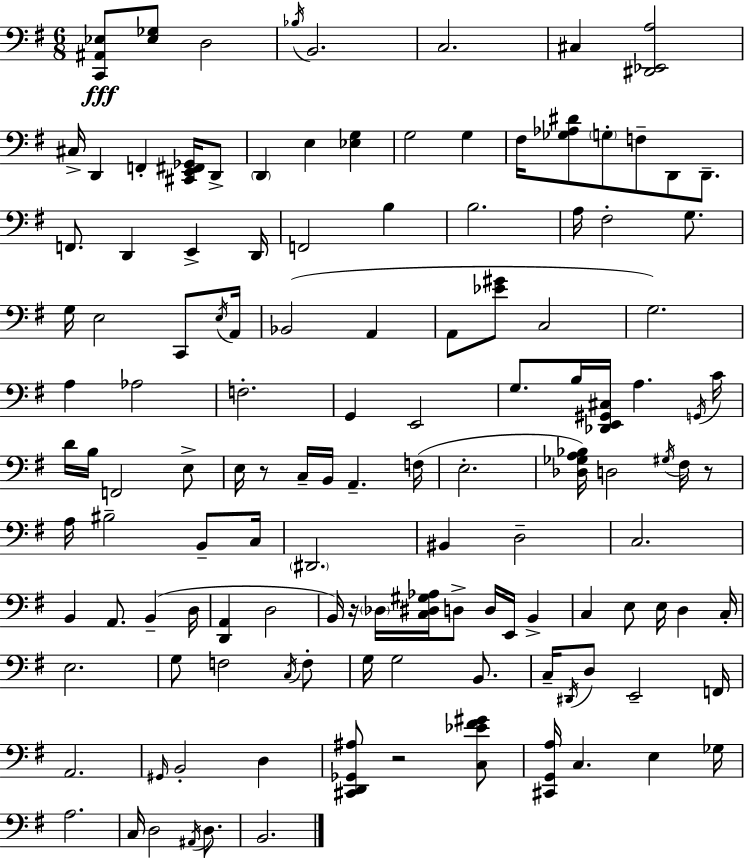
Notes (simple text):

[C2,A#2,Eb3]/e [Eb3,Gb3]/e D3/h {Bb3/s} B2/h. C3/h. C#3/q [D#2,Eb2,A3]/h C#3/s D2/q F2/q [C#2,E2,F#2,Gb2]/s D2/e D2/q E3/q [Eb3,G3]/q G3/h G3/q F#3/s [Gb3,Ab3,D#4]/e G3/e F3/e D2/e D2/e. F2/e. D2/q E2/q D2/s F2/h B3/q B3/h. A3/s F#3/h G3/e. G3/s E3/h C2/e {E3/s} A2/s Bb2/h A2/q A2/e [Eb4,G#4]/e C3/h G3/h. A3/q Ab3/h F3/h. G2/q E2/h G3/e. B3/s [Db2,E2,G#2,C#3]/s A3/q. {G2/s} C4/s D4/s B3/s F2/h E3/e E3/s R/e C3/s B2/s A2/q. F3/s E3/h. [Db3,Gb3,A3,Bb3]/s D3/h {G#3/s} F#3/s R/e A3/s B#3/h B2/e C3/s D#2/h. B#2/q D3/h C3/h. B2/q A2/e. B2/q D3/s [D2,A2]/q D3/h B2/s R/s Db3/s [C3,D#3,G#3,Ab3]/s D3/e D3/s E2/s B2/q C3/q E3/e E3/s D3/q C3/s E3/h. G3/e F3/h {C3/s} F3/e G3/s G3/h B2/e. C3/s {D#2/s} D3/e E2/h F2/s A2/h. {G#2/s} B2/h D3/q [C#2,D2,Gb2,A#3]/e R/h [C3,Eb4,F#4,G#4]/e [C#2,G2,A3]/s C3/q. E3/q Gb3/s A3/h. C3/s D3/h {A#2/s} D3/e. B2/h.